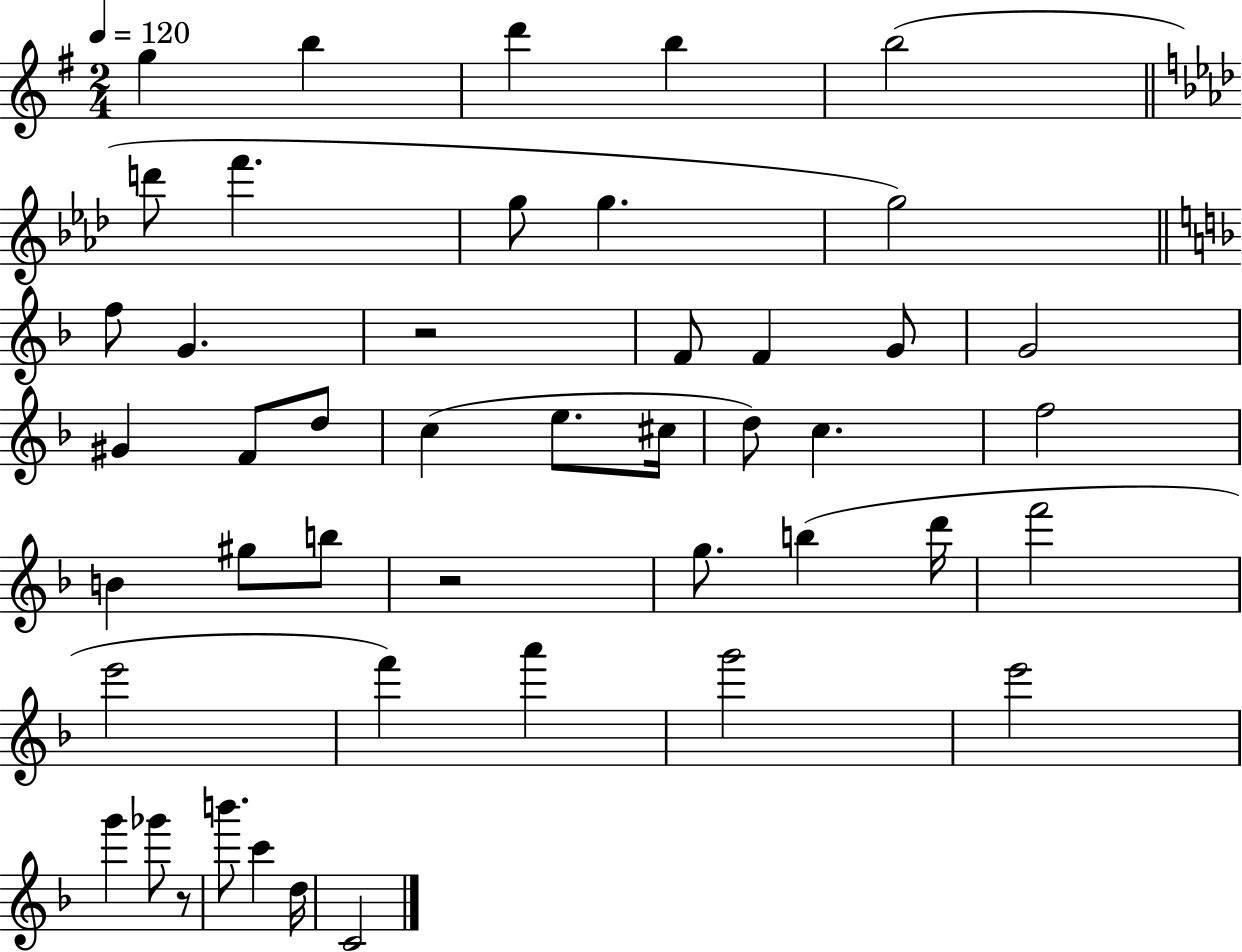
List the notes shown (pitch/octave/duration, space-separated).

G5/q B5/q D6/q B5/q B5/h D6/e F6/q. G5/e G5/q. G5/h F5/e G4/q. R/h F4/e F4/q G4/e G4/h G#4/q F4/e D5/e C5/q E5/e. C#5/s D5/e C5/q. F5/h B4/q G#5/e B5/e R/h G5/e. B5/q D6/s F6/h E6/h F6/q A6/q G6/h E6/h G6/q Gb6/e R/e B6/e. C6/q D5/s C4/h